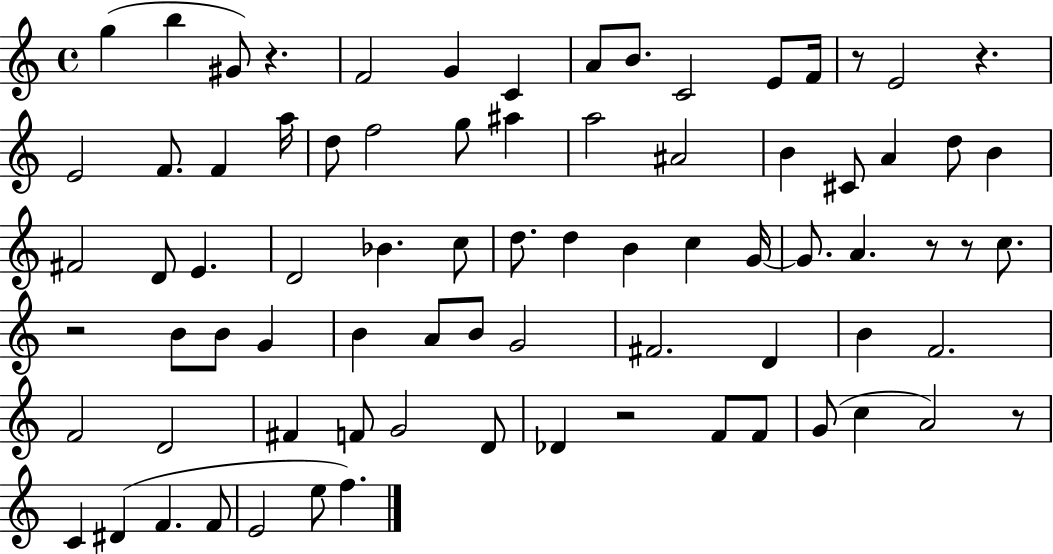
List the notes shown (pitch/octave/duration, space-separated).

G5/q B5/q G#4/e R/q. F4/h G4/q C4/q A4/e B4/e. C4/h E4/e F4/s R/e E4/h R/q. E4/h F4/e. F4/q A5/s D5/e F5/h G5/e A#5/q A5/h A#4/h B4/q C#4/e A4/q D5/e B4/q F#4/h D4/e E4/q. D4/h Bb4/q. C5/e D5/e. D5/q B4/q C5/q G4/s G4/e. A4/q. R/e R/e C5/e. R/h B4/e B4/e G4/q B4/q A4/e B4/e G4/h F#4/h. D4/q B4/q F4/h. F4/h D4/h F#4/q F4/e G4/h D4/e Db4/q R/h F4/e F4/e G4/e C5/q A4/h R/e C4/q D#4/q F4/q. F4/e E4/h E5/e F5/q.